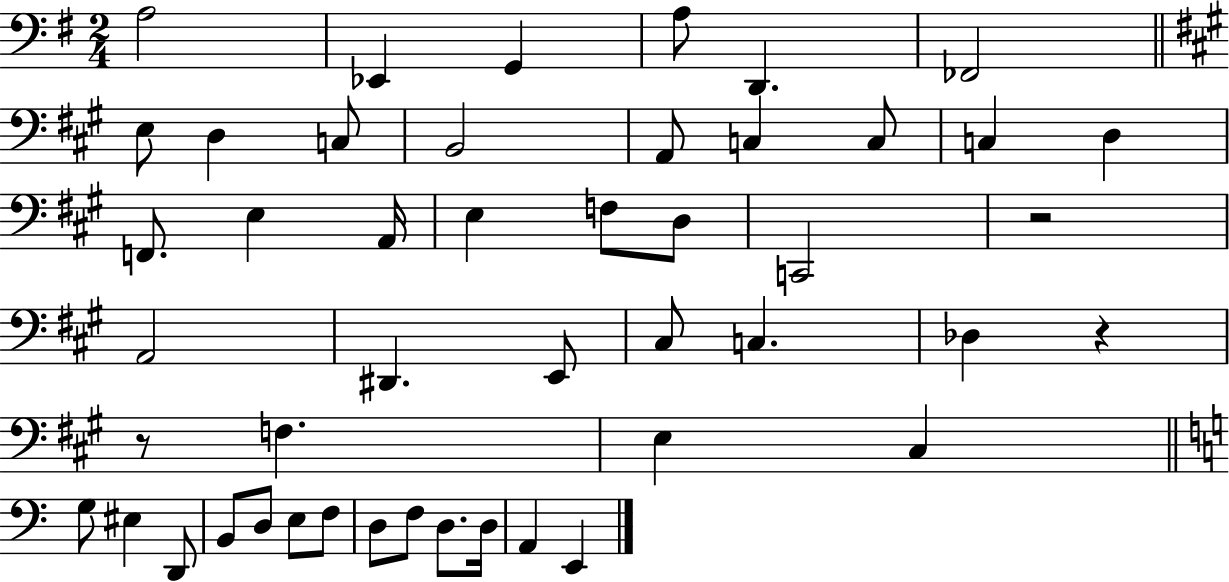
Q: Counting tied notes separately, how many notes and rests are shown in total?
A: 47